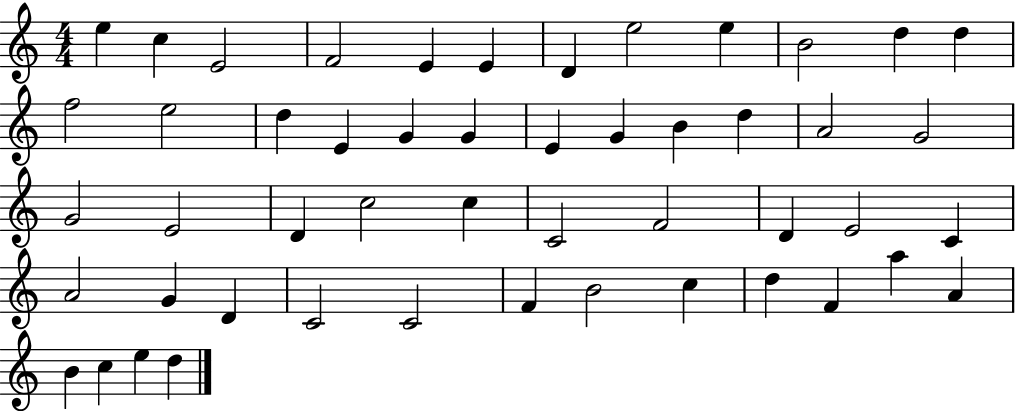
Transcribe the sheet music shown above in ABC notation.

X:1
T:
M:4/4
L:1/8
K:C
e2 c2 E4 | F4 E2 E2 | D2 e4 e2 | B4 d2 d2 |
f4 e4 | d2 E2 G2 G2 | E2 G2 B2 d2 | A4 G4 |
G4 E4 | D2 c4 c2 | C4 F4 | D2 E4 C2 |
A4 G2 D2 | C4 C4 | F2 B4 c2 | d2 F2 a2 A2 |
B2 c2 e2 d2 |]